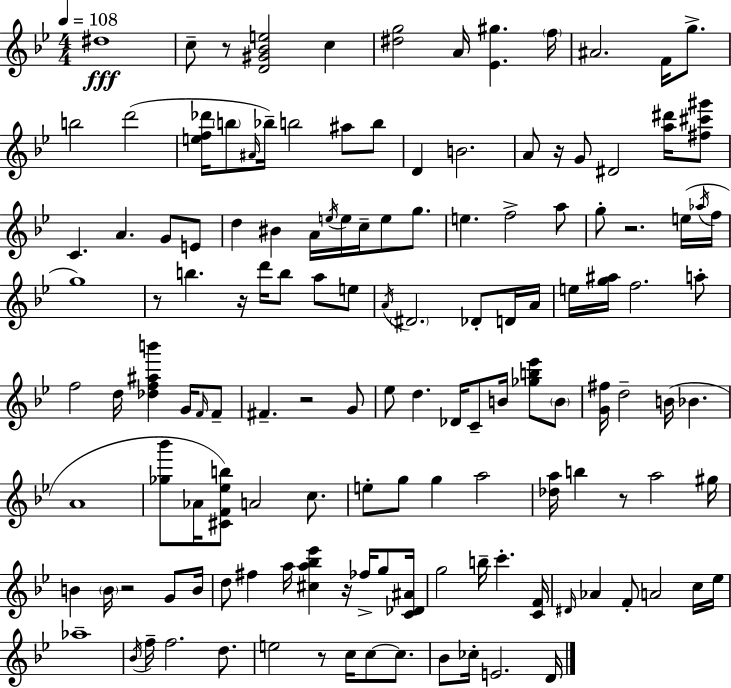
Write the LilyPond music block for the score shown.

{
  \clef treble
  \numericTimeSignature
  \time 4/4
  \key g \minor
  \tempo 4 = 108
  dis''1\fff | c''8-- r8 <d' gis' bes' e''>2 c''4 | <dis'' g''>2 a'16 <ees' gis''>4. \parenthesize f''16 | ais'2. f'16 g''8.-> | \break b''2 d'''2( | <e'' f'' des'''>16 \parenthesize b''8 \grace { ais'16 } bes''16--) b''2 ais''8 b''8 | d'4 b'2. | a'8 r16 g'8 dis'2 <a'' dis'''>16 <fis'' cis''' gis'''>8 | \break c'4. a'4. g'8 e'8 | d''4 bis'4 a'16 \acciaccatura { e''16 } e''16 c''16-- e''8 g''8. | e''4. f''2-> a''8 | g''8-. r2. e''16( \acciaccatura { aes''16 } f''16 | \break g''1) | r8 b''4. r16 d'''16 b''8 a''8 e''8 | \acciaccatura { a'16 } \parenthesize dis'2. des'8-. d'16 a'16 | e''16 <g'' ais''>16 f''2. a''8-. | \break f''2 d''16 <des'' f'' ais'' b'''>4 g'16 \grace { f'16 } f'8-- | fis'4.-- r2 g'8 | ees''8 d''4. des'16 c'8-- b'16 <ges'' b'' ees'''>8 \parenthesize b'8 | <g' fis''>16 d''2-- b'16( bes'4. | \break a'1 | <ges'' bes'''>8 aes'16 <cis' f' ees'' b''>8) a'2 c''8. | e''8-. g''8 g''4 a''2 | <des'' a''>16 b''4 r8 a''2 gis''16 | \break b'4 \parenthesize b'16 r2 g'8 b'16 | d''8 fis''4 a''16 <cis'' a'' bes'' ees'''>4 r16 fes''16-> g''8 <c' des' ais'>16 | g''2 b''16-- c'''4.-. <c' f'>16 | \grace { dis'16 } aes'4 f'8-. a'2 c''16 ees''16 | \break aes''1-- | \acciaccatura { bes'16 } f''16-- f''2. d''8. | e''2 r8 c''16 c''8~ c''8. | bes'8 ces''16-. e'2. d'16 | \break \bar "|."
}